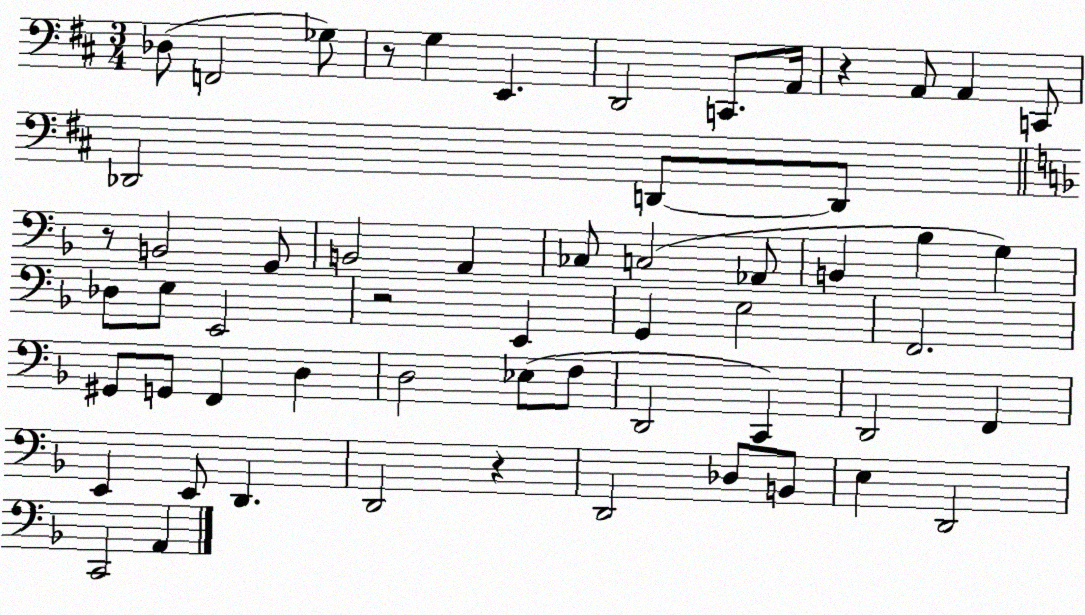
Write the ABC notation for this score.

X:1
T:
M:3/4
L:1/8
K:D clef=bass
(_D, =F,,4 _G,) | z G,2 E,,3 | D,,4 =C,,3/2 A,,/2 | z2 A,, A,,2 =C,, |
_D,,4 =D,,- =D,, ||
K:F clef=bass
z =B,,4 G,, | =B,,4 A,,2 | _C, (=C,4 _A,, | =B,,2 _B,2 G,2) |
_D, E, E,,4 | z4 E,,2 | G,,2 E,4 | F,,6 |
^G,, =G,, F,,2 D,2 | D,4 (_E, F, | D,,4 C,,2) | D,,4 F,,2 |
E,,2 E,, D,,3 | D,,4 z2 | D,,4 _D, =B,, | E,2 D,,4 |
C,,4 A,,2 |]